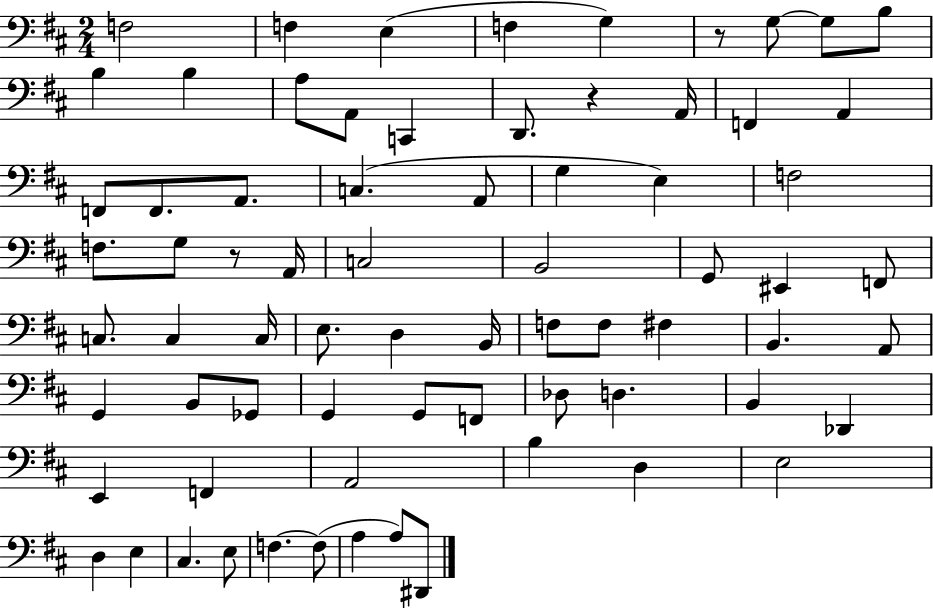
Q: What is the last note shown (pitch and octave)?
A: D#2